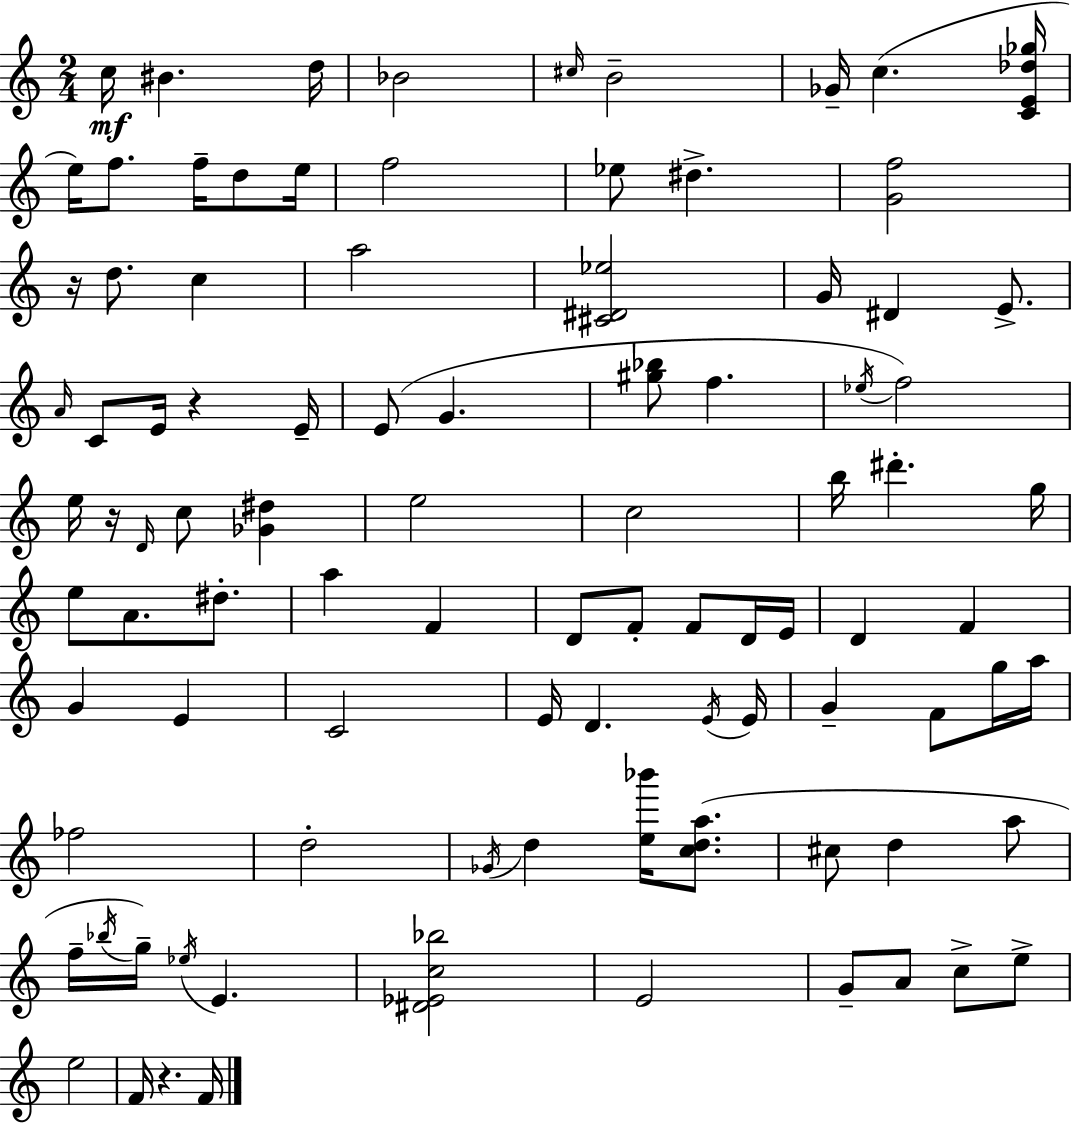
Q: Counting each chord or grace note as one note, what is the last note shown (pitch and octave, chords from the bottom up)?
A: F4